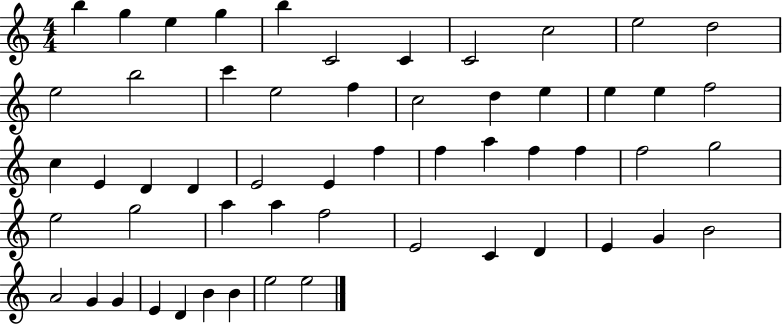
B5/q G5/q E5/q G5/q B5/q C4/h C4/q C4/h C5/h E5/h D5/h E5/h B5/h C6/q E5/h F5/q C5/h D5/q E5/q E5/q E5/q F5/h C5/q E4/q D4/q D4/q E4/h E4/q F5/q F5/q A5/q F5/q F5/q F5/h G5/h E5/h G5/h A5/q A5/q F5/h E4/h C4/q D4/q E4/q G4/q B4/h A4/h G4/q G4/q E4/q D4/q B4/q B4/q E5/h E5/h